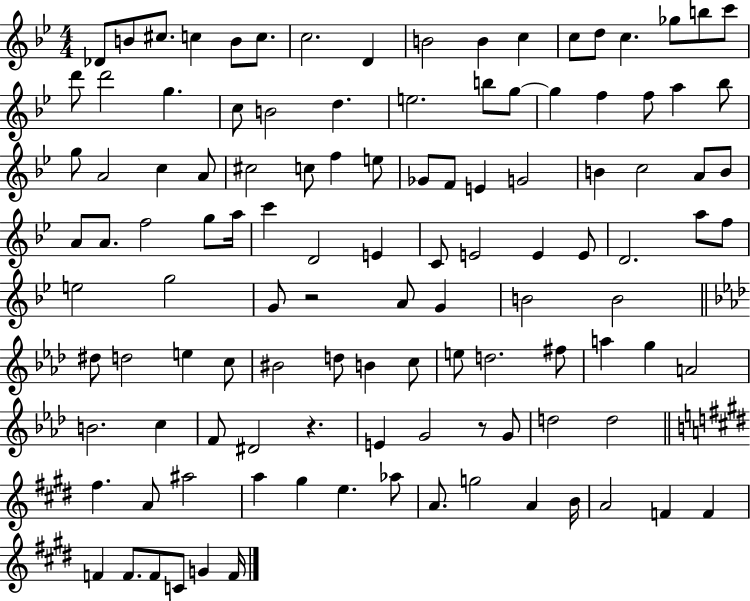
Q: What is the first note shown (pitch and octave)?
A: Db4